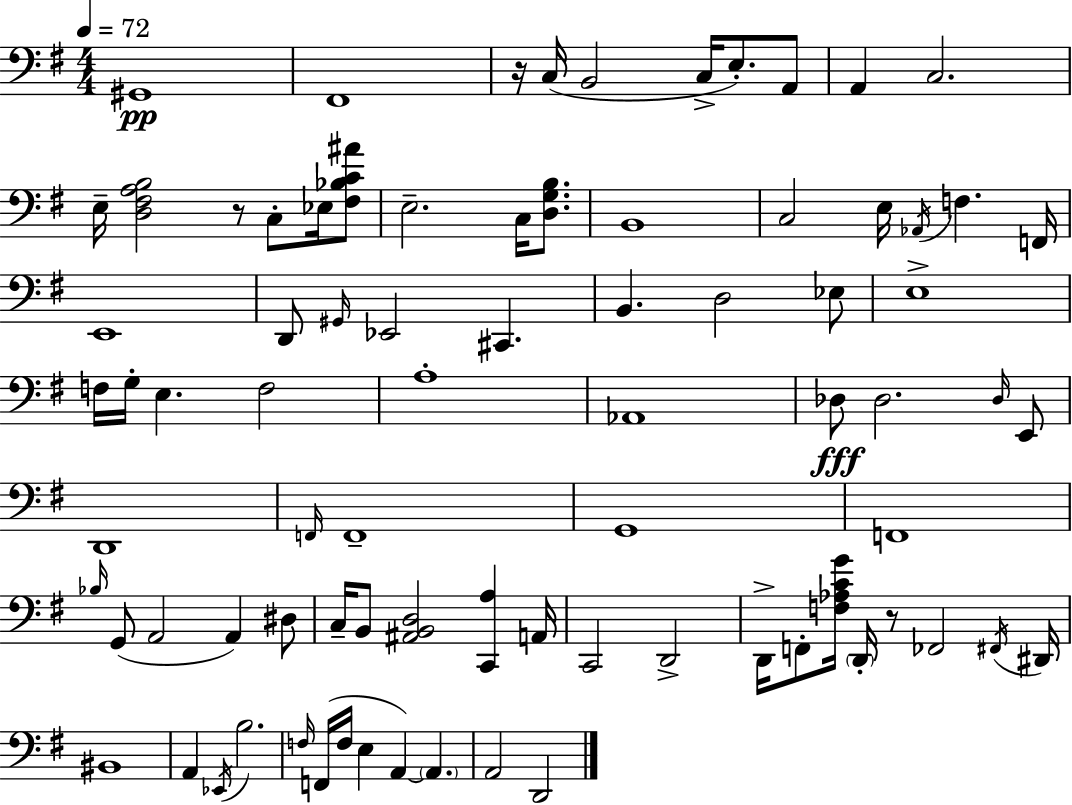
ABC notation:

X:1
T:
M:4/4
L:1/8
Q:1/4=72
K:G clef=bass
!pp!^G,,8 | F,,8 | z/2 (C,/2 B,,4 !accent!C,/2 .E,3/2) A,, | A,,2 C,6 |
!tenuto!E,/2 [D,F,A,B,]4 z .C, _E,/2 [F,_B,C^A] | !tenuto!E,6 C,/2 [D,G,B,]3/2 | B,,8 | C,4 E,/2 {/_A,,/2} =F,3 =F,,/2 |
E,,8 | D,, {^G,,/2} _E,,4 ^C,,3 | B,,3 D,4 _E, | !accent!E,8 |
=F,/2 .G,/2 E,3 =F,4 | .A,8 | _A,,8 | !fff!_D, _D,6 {_D,/2} E,, |
D,,8 | {=F,,/2} !tenuto!=F,,8 | G,,8 | =F,,8 |
{_B,/2} (G,, A,,4 A,,2) ^D, | !tenuto!C,/2 B,, [^A,,B,,D,]4 [C,,=A,]2 =A,,/2 | C,,4 !accent!D,,4 | !accent!D,,/2 .=F,, [=F,_A,CG]/2 .D,,/2 z _F,,4 {/^F,,/2} ^D,,/2 |
^B,,8 | A,,2 {/_E,,/2} B,6 | {=F,/2} (=F,,/2 =F,/2 E,2 A,,2-) A,,3 | A,,4 D,,4 |]